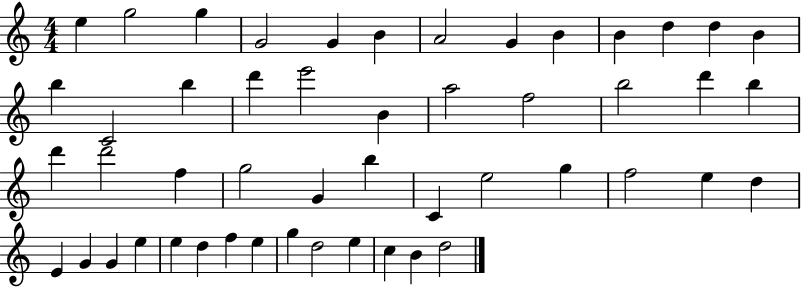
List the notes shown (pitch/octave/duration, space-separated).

E5/q G5/h G5/q G4/h G4/q B4/q A4/h G4/q B4/q B4/q D5/q D5/q B4/q B5/q C4/h B5/q D6/q E6/h B4/q A5/h F5/h B5/h D6/q B5/q D6/q D6/h F5/q G5/h G4/q B5/q C4/q E5/h G5/q F5/h E5/q D5/q E4/q G4/q G4/q E5/q E5/q D5/q F5/q E5/q G5/q D5/h E5/q C5/q B4/q D5/h